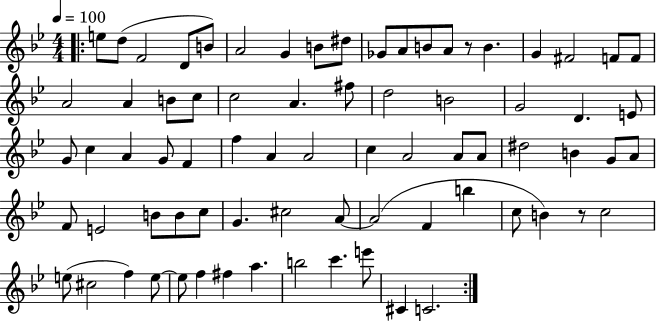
X:1
T:
M:4/4
L:1/8
Q:1/4=100
K:Bb
|: =e (d F4 D =B) | A4 G2 =B ^d | _G A =B A z =B3 | G2 ^F4 =F =F |
A4 A2 =B c | c4 A3 ^f | d4 =B4 | G4 D3 =E |
G c2 A2 G F2 | f2 A2 A4 | c2 A4 A A | ^d4 =B2 G A |
F =E4 =B =B c | G3 ^c4 A- | (A4 F2 =b2 | c =B2) z c4 |
(=e ^c4 f2) =e- | =e f2 ^f2 a3 | =b4 c'3 =e' | ^C2 =C6 :|